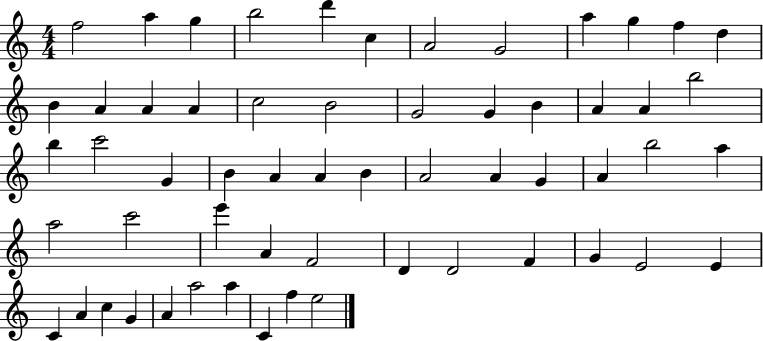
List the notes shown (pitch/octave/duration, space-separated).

F5/h A5/q G5/q B5/h D6/q C5/q A4/h G4/h A5/q G5/q F5/q D5/q B4/q A4/q A4/q A4/q C5/h B4/h G4/h G4/q B4/q A4/q A4/q B5/h B5/q C6/h G4/q B4/q A4/q A4/q B4/q A4/h A4/q G4/q A4/q B5/h A5/q A5/h C6/h E6/q A4/q F4/h D4/q D4/h F4/q G4/q E4/h E4/q C4/q A4/q C5/q G4/q A4/q A5/h A5/q C4/q F5/q E5/h